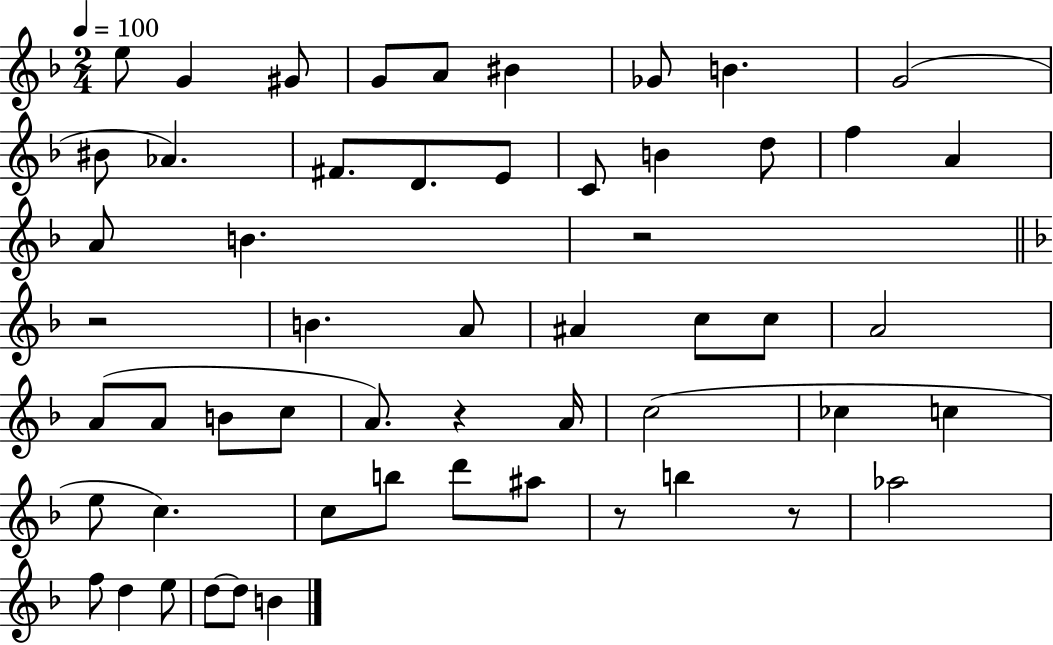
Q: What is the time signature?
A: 2/4